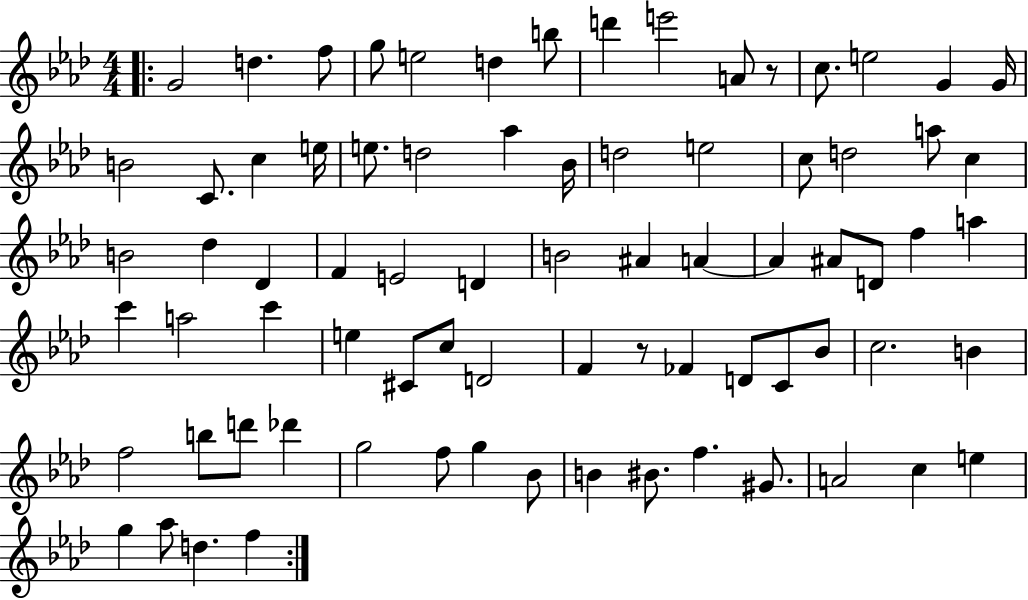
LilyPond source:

{
  \clef treble
  \numericTimeSignature
  \time 4/4
  \key aes \major
  \repeat volta 2 { \bar ".|:" g'2 d''4. f''8 | g''8 e''2 d''4 b''8 | d'''4 e'''2 a'8 r8 | c''8. e''2 g'4 g'16 | \break b'2 c'8. c''4 e''16 | e''8. d''2 aes''4 bes'16 | d''2 e''2 | c''8 d''2 a''8 c''4 | \break b'2 des''4 des'4 | f'4 e'2 d'4 | b'2 ais'4 a'4~ | a'4 ais'8 d'8 f''4 a''4 | \break c'''4 a''2 c'''4 | e''4 cis'8 c''8 d'2 | f'4 r8 fes'4 d'8 c'8 bes'8 | c''2. b'4 | \break f''2 b''8 d'''8 des'''4 | g''2 f''8 g''4 bes'8 | b'4 bis'8. f''4. gis'8. | a'2 c''4 e''4 | \break g''4 aes''8 d''4. f''4 | }
}